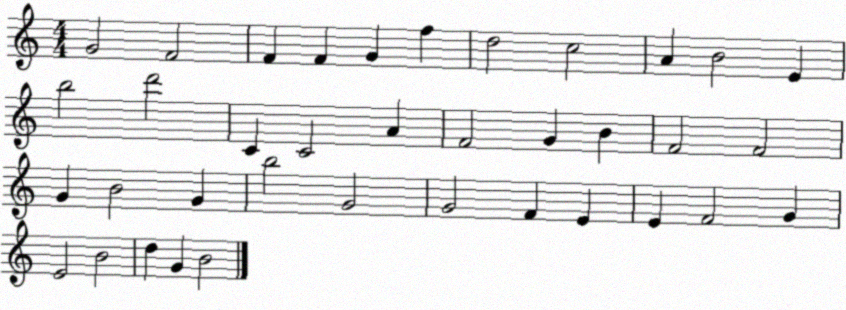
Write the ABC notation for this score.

X:1
T:
M:4/4
L:1/8
K:C
G4 F4 | F2 F2 G2 f2 | d4 c4 | A2 B4 E2 |
b4 d'4 | C2 C4 A2 | F4 G2 B2 | F4 F4 |
G2 B4 G2 | b4 G4 | G4 F2 E2 | E2 F4 G2 |
E4 B4 | d2 G2 B4 |]